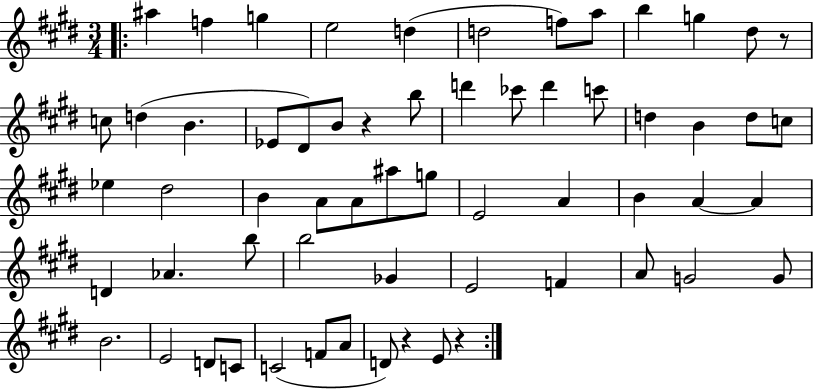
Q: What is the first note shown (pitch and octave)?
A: A#5